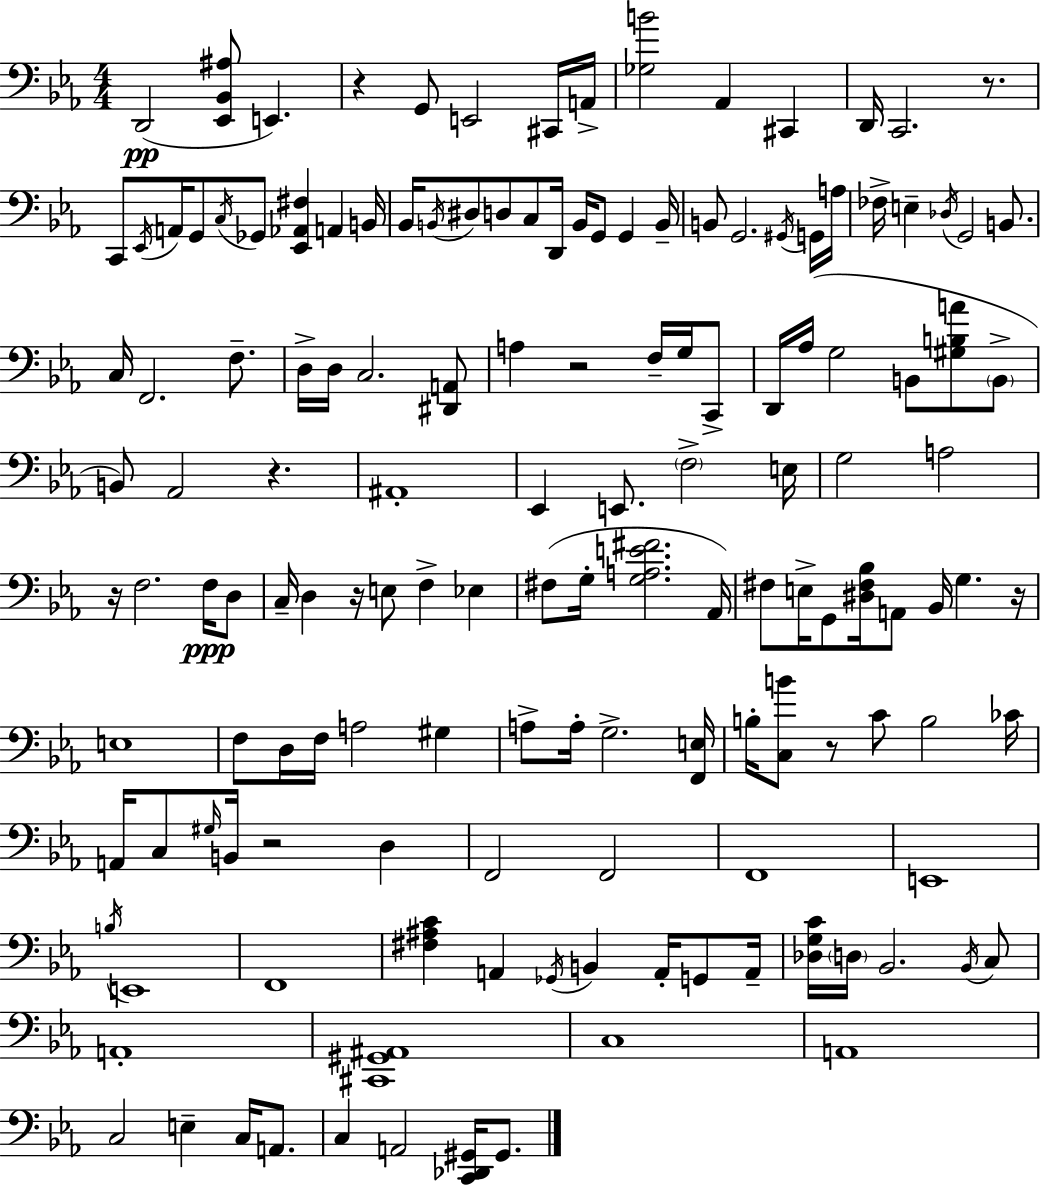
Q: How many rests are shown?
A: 9